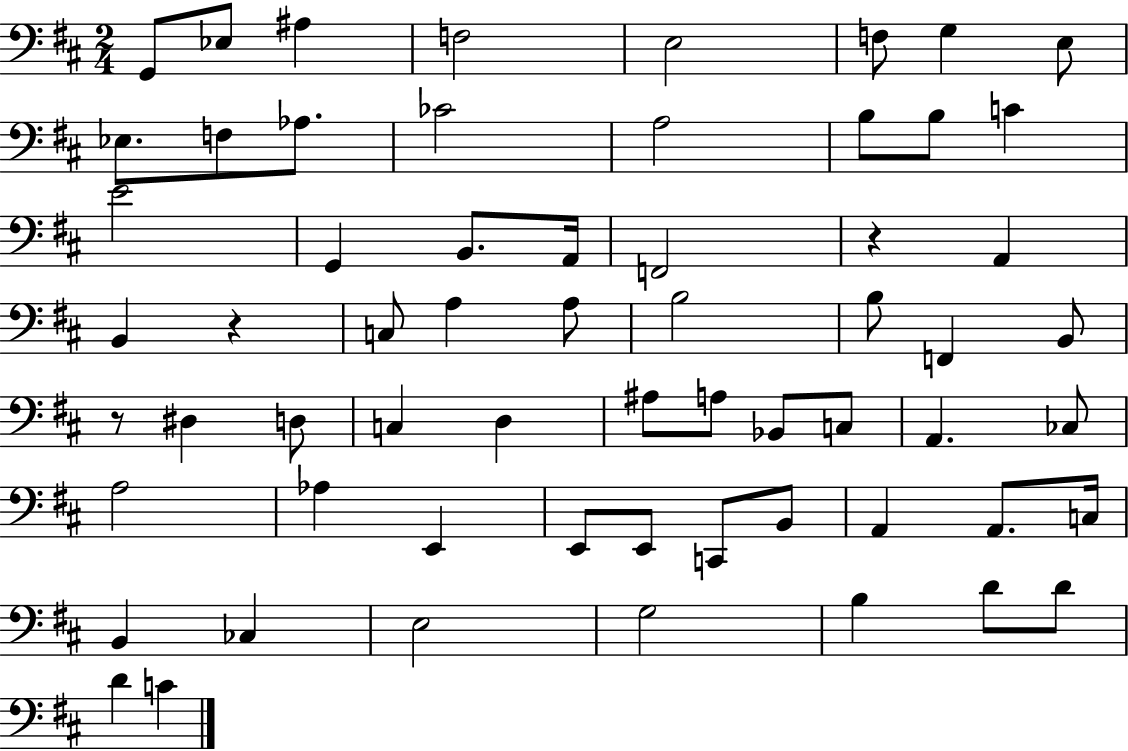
X:1
T:
M:2/4
L:1/8
K:D clef=bass
G,, _E, ^A,2 | =F,4 | E,4 | =F, G,2 E, |
_E,3/2 =F, _A,3/2 | _C4 | A,4 | B, B, =C2 |
E4 | G,,2 B,,3/2 A,,/2 | =F,,4 | z2 A,,2 |
B,,2 z2 | =C, A,2 A, | B,4 | B, =F,,2 B,, |
z ^D,2 =D, | =C,2 D,2 | ^A, =A, _B,, =C, | A,,3 _C, |
A,4 | _A,2 E,,2 | E,, E,, =C,, B,, | A,,2 A,,3/2 =C,/2 |
B,,2 _C,2 | E,4 | G,4 | B,2 D D |
D2 =C2 |]